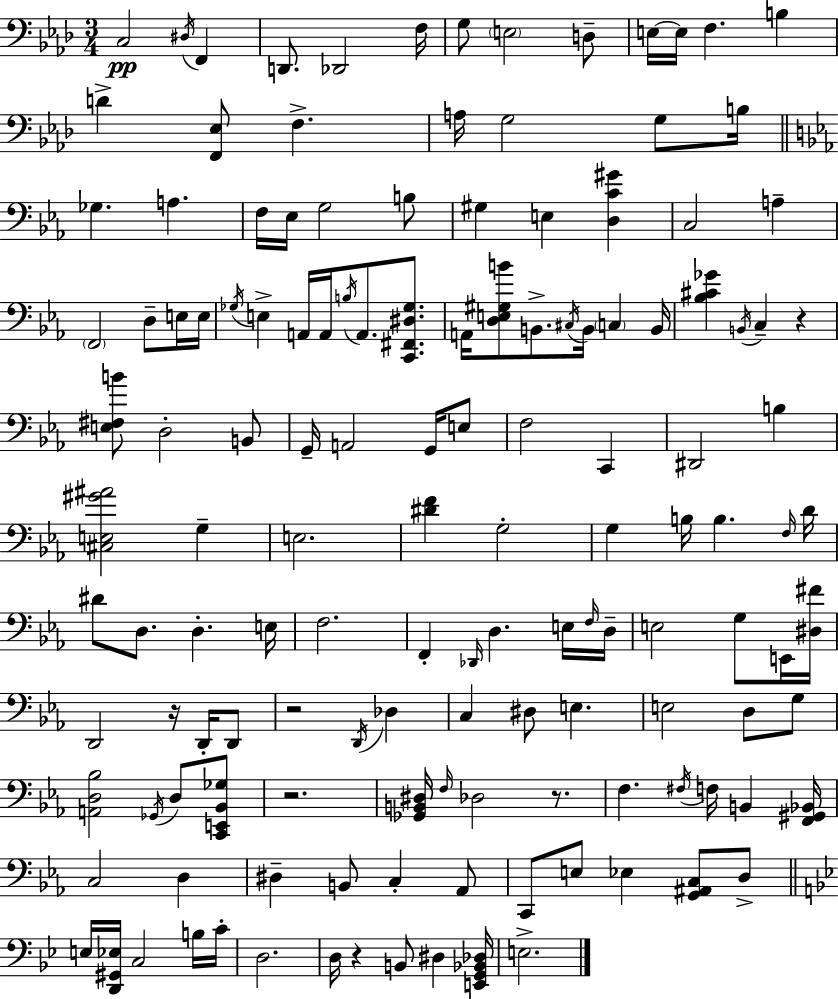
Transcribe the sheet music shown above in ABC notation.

X:1
T:
M:3/4
L:1/8
K:Ab clef=bass
!pp!C,4 {/^D,/2} F,,2 | =D,,3/2 _D,,4 F,/2 | G, =E,4 !tenuto!=D, | =E,/2- =E,/2 F,3 =B,2 |
!accent!=D2 [F,,E,] !accent!F,3 | =A,/2 G,4 G, =B,/2 ||
K:Cm clef=bass
_G,3 =A,3 | F,/2 E,/2 G,4 =B, | ^G,2 =E,2 [D,C^G]2 | C,4 !tenuto!=A,2 |
F,,4 !tenuto!D, =E,/2 =E,/2 | {/_G,/2} !accent!=E,2 =A,,/2 =A,,/2 {/=B,/2} =A,,3/2 [C,,^F,,^D,_G,]3/2 | =A,,/2 [D,=E,^G,=B] !accent!=B,,3/2 {/^C,/2} =B,,/2 =C,2 =B,,/2 | [B,^C_G]2 {/=B,,/2} !tenuto!=C,2 z2 |
[=E,^F,=B] .D,4 =B,, | !tenuto!G,,/2 =A,,4 G,,/2 =E, | F,4 C,,2 | ^D,,4 =B,2 |
[^C,=E,^G^A]4 !tenuto!=G,2 | =E,6 | [^DF]2 .G,4 | G,2 =B,/2 =B,3 {F,/2} D/2 |
^D =D,3/2 .=D,3 =E,/2 | F,6 | .F,,2 {_D,,/2} =D,3 =E,/2 {F,/2} !tenuto!=D,/2 | =E,4 G, =E,,/2 [^D,^F]/2 |
D,,4 z/2 .D,,/2 D,, | z4 {/D,,/2} _D,2 | C,2 ^D, =E,3 | =E,4 D, G, |
[=A,,D,B,]4 {/_G,,/2} D, [C,,=E,,B,,_G,] | z6 | [_G,,=B,,^D,]/2 {F,/2} _D,4 z3/2 | F,3 {/^F,/2} =F,/2 =B,,2 [=F,,^G,,_B,,]/2 |
C,4 D,2 | !tenuto!^D,2 =B,, .C,2 A,, | C,, =E, _E,2 [G,,^A,,C,] !accent!D, ||
K:Gm clef=bass
=E,/2 [D,,^G,,_E,]/2 C,4 =B,/2 .C/2 | D,6 | D,/2 z2 =B,, ^D,2 [=E,,G,,_B,,_D,]/2 | !accent!=E,6 |]